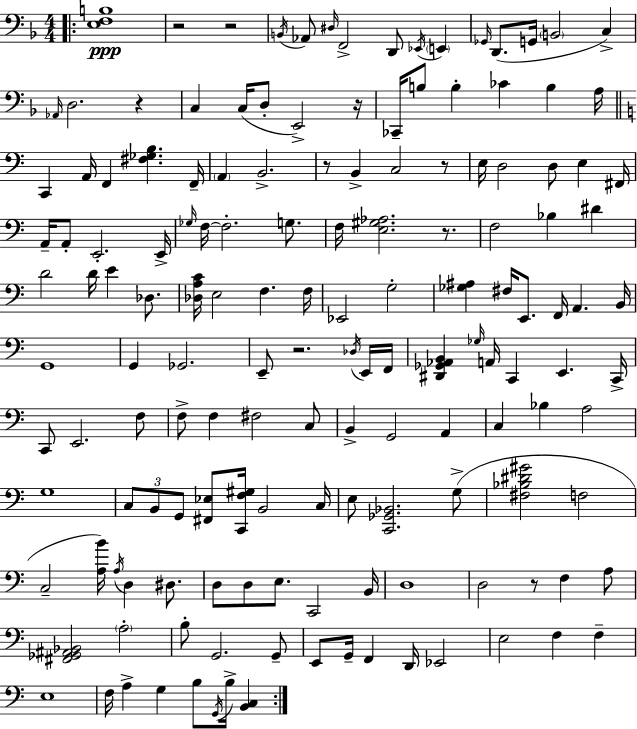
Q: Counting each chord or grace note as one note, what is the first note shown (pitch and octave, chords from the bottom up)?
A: [E3,F3,B3]